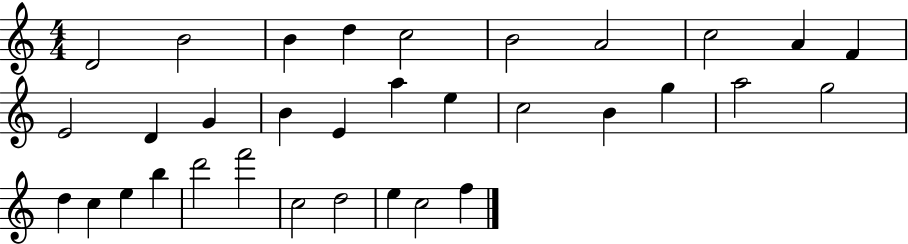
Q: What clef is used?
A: treble